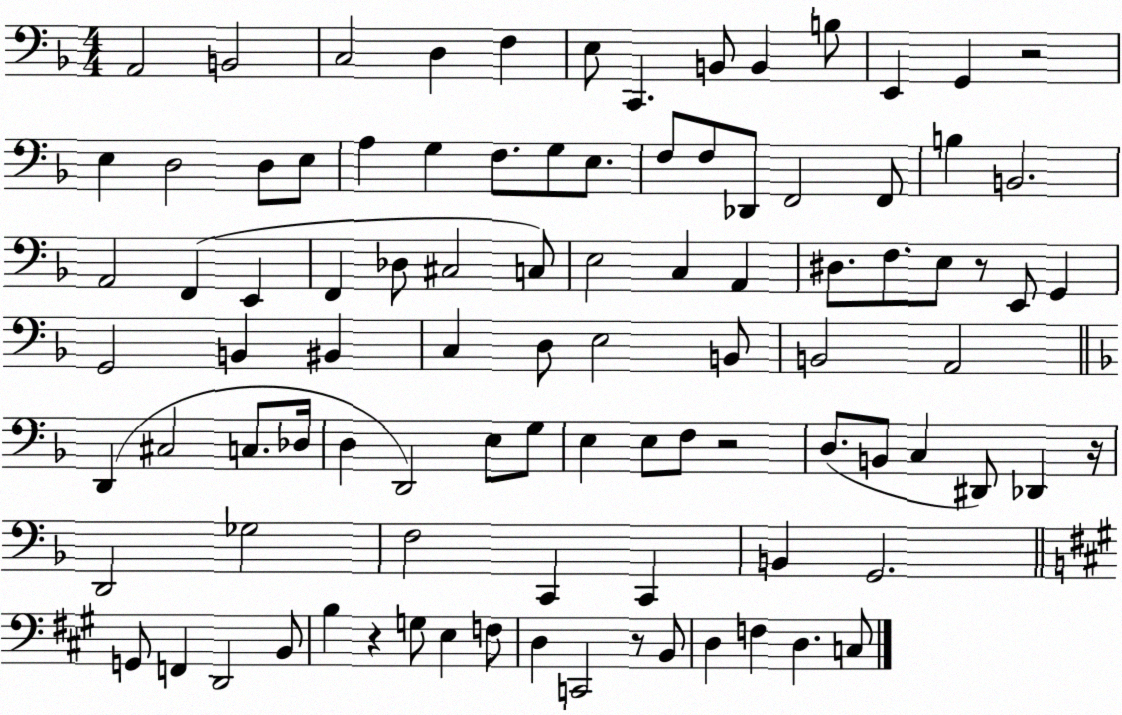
X:1
T:
M:4/4
L:1/8
K:F clef=bass
A,,4 =B,,4 | C,4 D,2 F,2 | E, C,,3 =B,, =B,,2 =B, | E,,2 G,,2 z4 |
E,2 D,4 D, E, | A,2 G,2 F,3/2 G, E,3/2 | F, F, _D,, F,,4 F,, | =B,2 =B,,6 |
A,,4 (F,,2 E,,2 | F,,2 _D, ^C,4 =C,) | E,4 C,2 A,,2 | ^D,3/2 F,3/2 E, z E,, G,,2 |
G,,4 =B,,2 ^B,,2 | C,2 D, E,4 =B,, | =B,,4 A,,4 ||
K:F clef=bass
(D,,2 ^C,4 =C,3/2 _D,/2 | D,2 D,,4) E, G, | E,2 E, F, z4 | (D,3/2 =B,, C,2 ^D,,) _D,,2 z/2 |
D,,4 _G,4 | F,4 C,,2 C,,2 | =B,,2 G,,6 ||
K:A clef=bass
=G,, =F,,2 D,,4 B,, | B,2 z2 =G, E,2 =F, | D,2 =C,,4 z B,, | D,2 =F,2 D,3 =C, |]